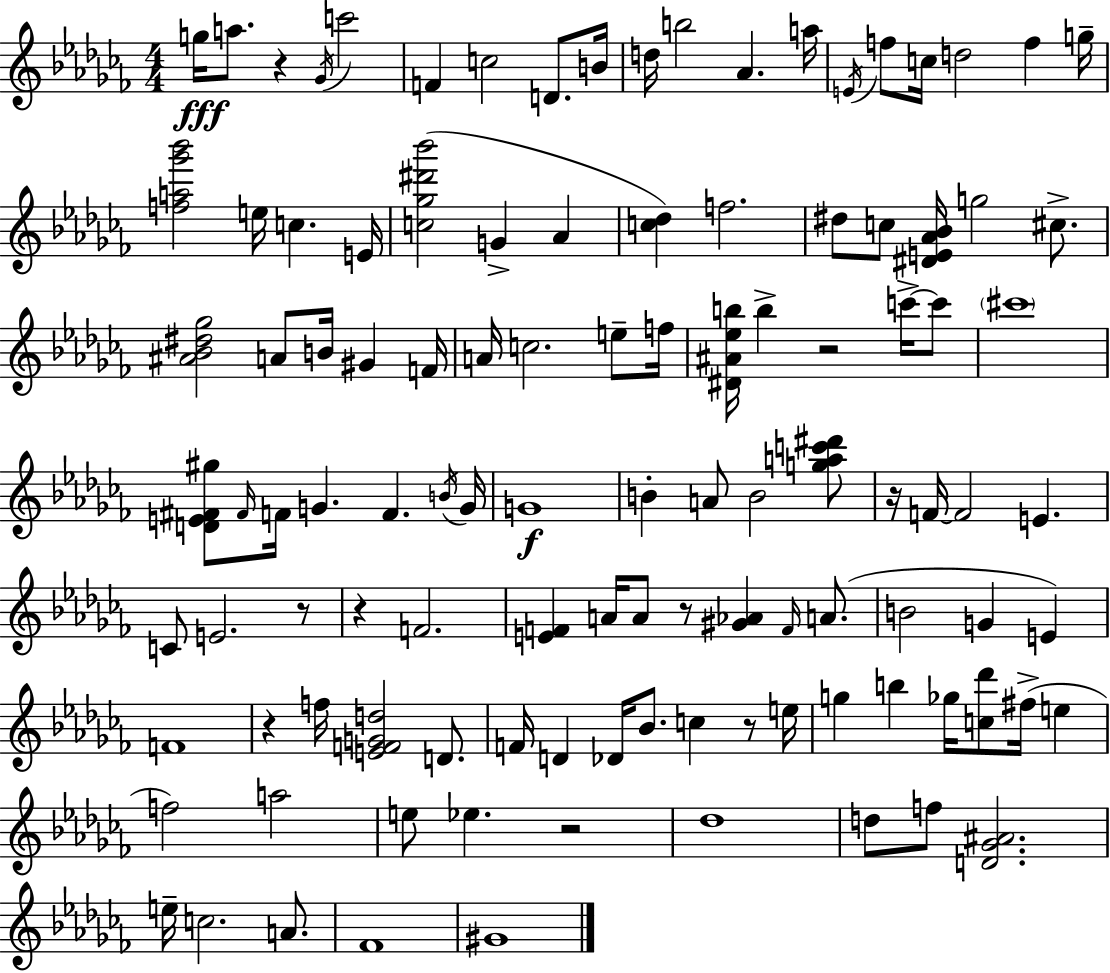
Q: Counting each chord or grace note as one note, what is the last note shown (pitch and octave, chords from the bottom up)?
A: G#4